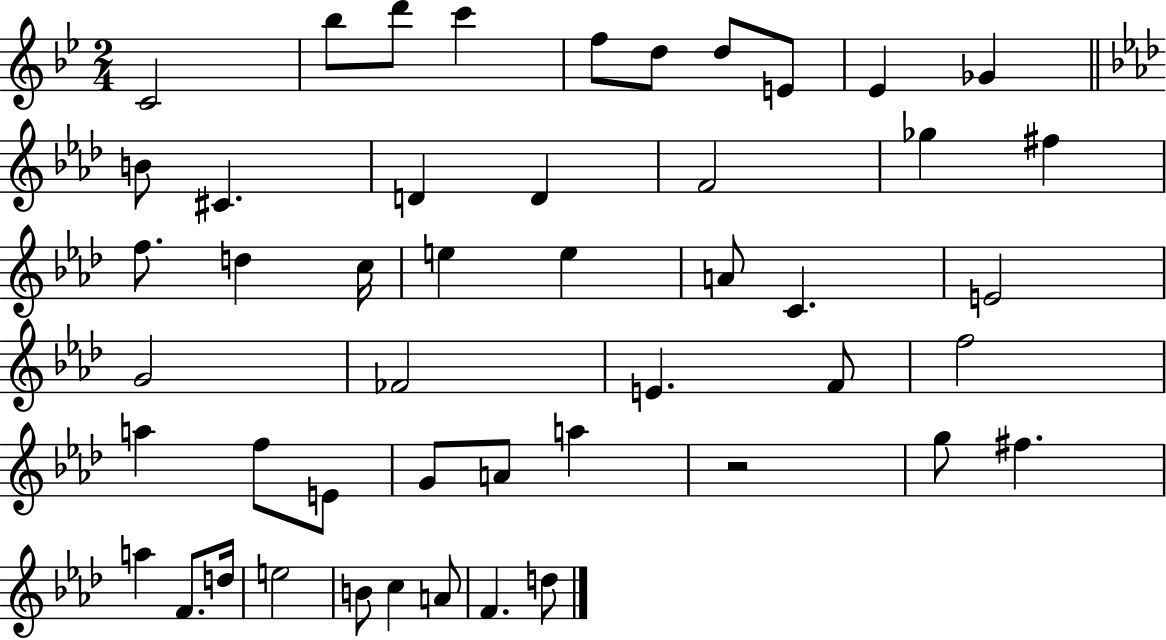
{
  \clef treble
  \numericTimeSignature
  \time 2/4
  \key bes \major
  c'2 | bes''8 d'''8 c'''4 | f''8 d''8 d''8 e'8 | ees'4 ges'4 | \break \bar "||" \break \key aes \major b'8 cis'4. | d'4 d'4 | f'2 | ges''4 fis''4 | \break f''8. d''4 c''16 | e''4 e''4 | a'8 c'4. | e'2 | \break g'2 | fes'2 | e'4. f'8 | f''2 | \break a''4 f''8 e'8 | g'8 a'8 a''4 | r2 | g''8 fis''4. | \break a''4 f'8. d''16 | e''2 | b'8 c''4 a'8 | f'4. d''8 | \break \bar "|."
}